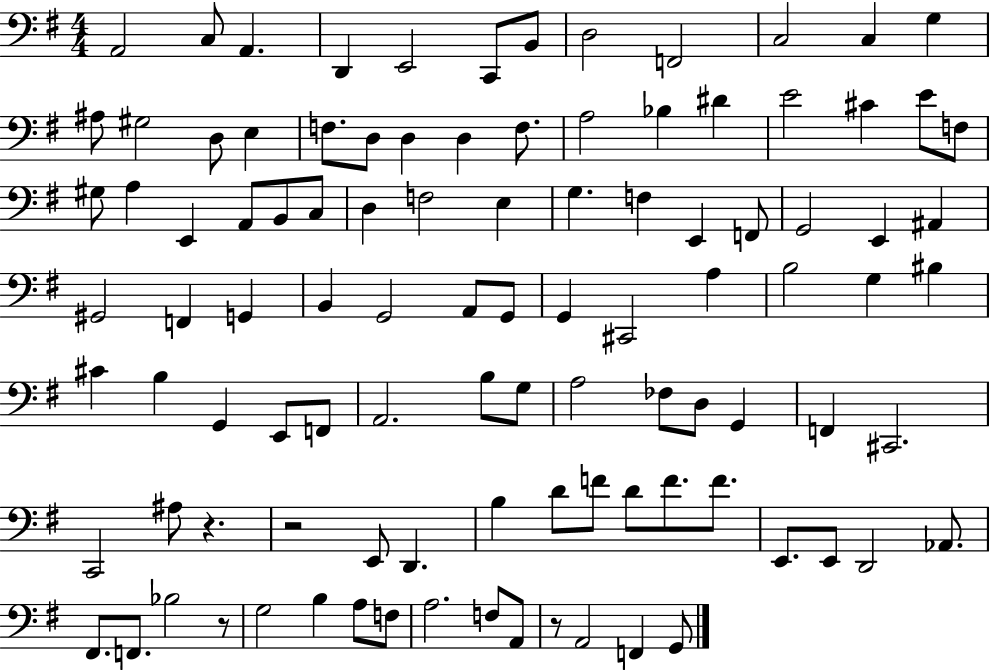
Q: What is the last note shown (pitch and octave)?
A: G2